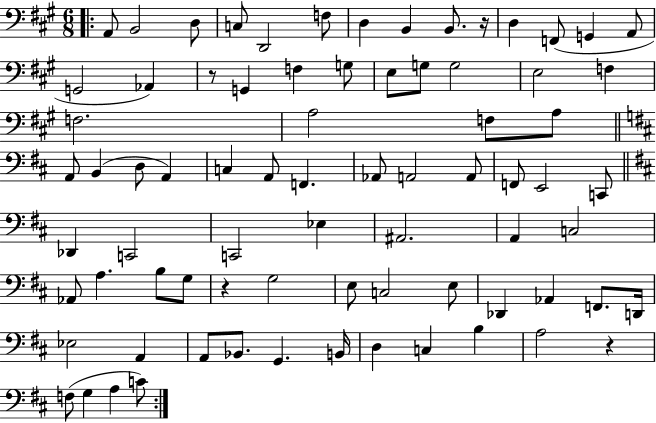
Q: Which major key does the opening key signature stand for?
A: A major